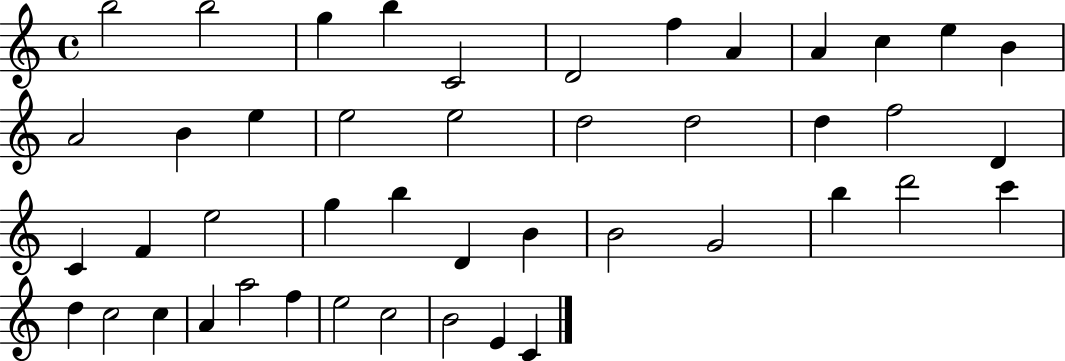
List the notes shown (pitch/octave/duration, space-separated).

B5/h B5/h G5/q B5/q C4/h D4/h F5/q A4/q A4/q C5/q E5/q B4/q A4/h B4/q E5/q E5/h E5/h D5/h D5/h D5/q F5/h D4/q C4/q F4/q E5/h G5/q B5/q D4/q B4/q B4/h G4/h B5/q D6/h C6/q D5/q C5/h C5/q A4/q A5/h F5/q E5/h C5/h B4/h E4/q C4/q